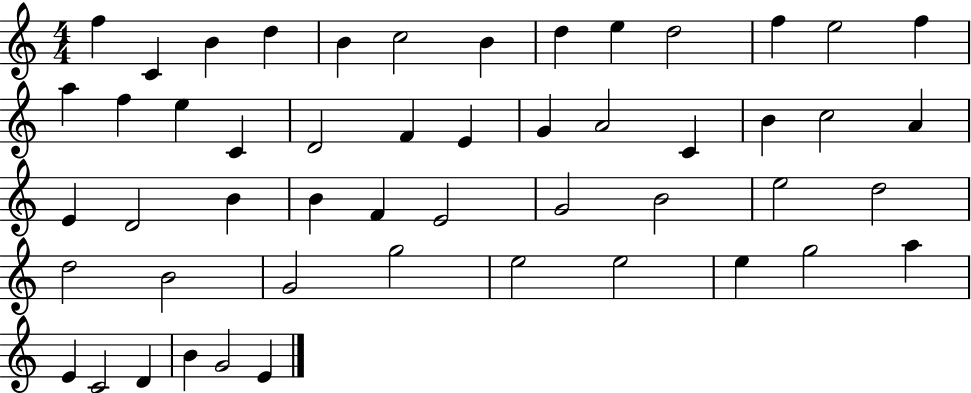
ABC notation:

X:1
T:
M:4/4
L:1/8
K:C
f2 C2 B2 d2 | B2 c4 B2 | d2 e2 d4 | f2 e4 f2 |
a2 f2 e2 C2 | D4 F2 E2 | G2 A4 C2 | B2 c4 A2 |
E2 D4 B2 | B2 F2 E4 | G4 B4 | e4 d4 |
d4 B4 | G4 g4 | e4 e4 | e2 g4 a2 |
E2 C4 D2 | B2 G4 E2 |]